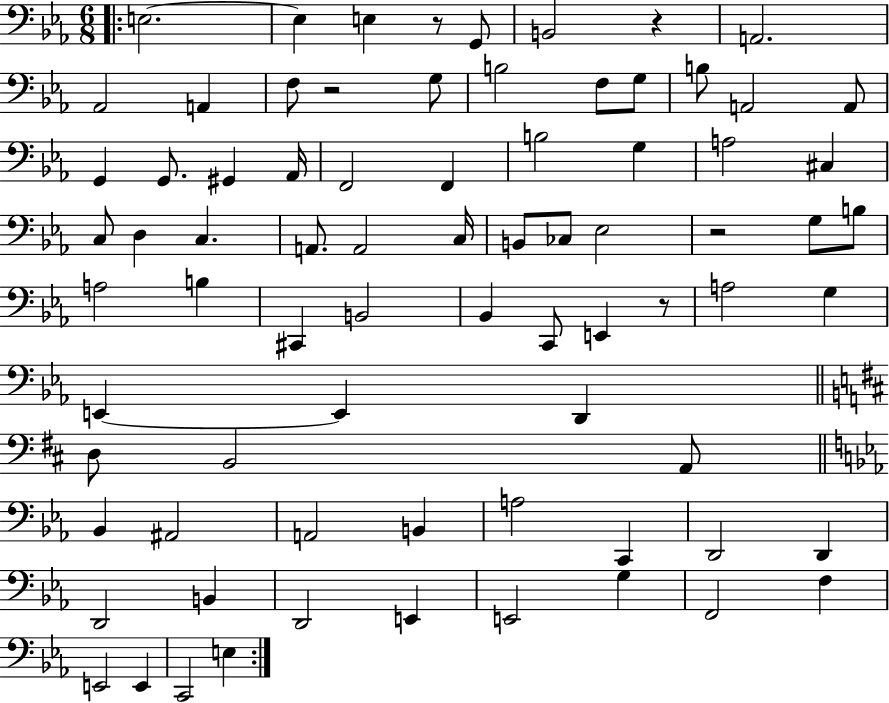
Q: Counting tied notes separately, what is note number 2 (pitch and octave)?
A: E3